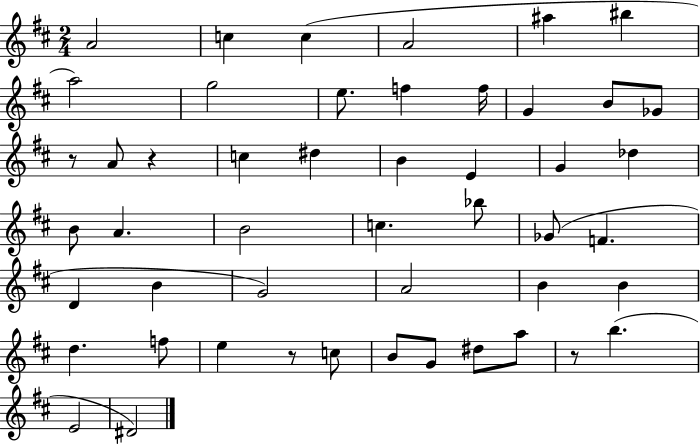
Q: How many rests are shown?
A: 4